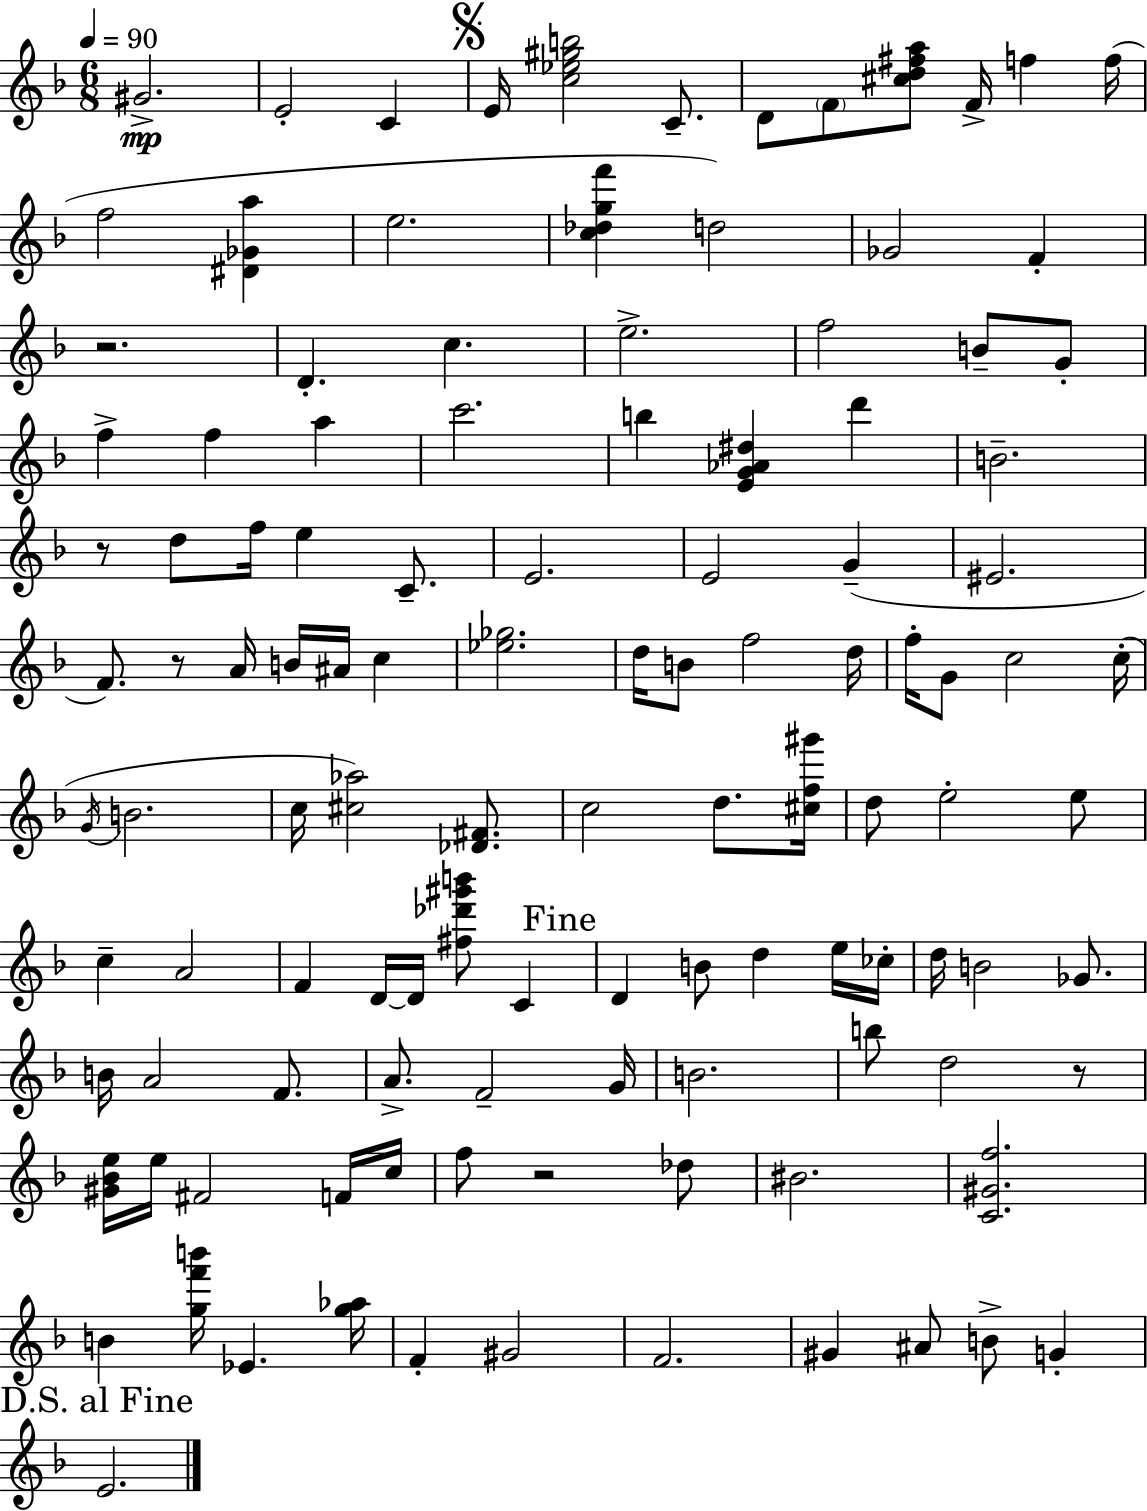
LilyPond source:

{
  \clef treble
  \numericTimeSignature
  \time 6/8
  \key d \minor
  \tempo 4 = 90
  gis'2.->\mp | e'2-. c'4 | \mark \markup { \musicglyph "scripts.segno" } e'16 <c'' ees'' gis'' b''>2 c'8.-- | d'8 \parenthesize f'8 <cis'' d'' fis'' a''>8 f'16-> f''4 f''16( | \break f''2 <dis' ges' a''>4 | e''2. | <c'' des'' g'' f'''>4 d''2) | ges'2 f'4-. | \break r2. | d'4.-. c''4. | e''2.-> | f''2 b'8-- g'8-. | \break f''4-> f''4 a''4 | c'''2. | b''4 <e' g' aes' dis''>4 d'''4 | b'2.-- | \break r8 d''8 f''16 e''4 c'8.-- | e'2. | e'2 g'4--( | eis'2. | \break f'8.) r8 a'16 b'16 ais'16 c''4 | <ees'' ges''>2. | d''16 b'8 f''2 d''16 | f''16-. g'8 c''2 c''16-.( | \break \acciaccatura { g'16 } b'2. | c''16 <cis'' aes''>2) <des' fis'>8. | c''2 d''8. <cis'' f'' gis'''>16 | d''8 e''2-. e''8 | \break c''4-- a'2 | f'4 d'16~ d'16 <fis'' des''' gis''' b'''>8 c'4 | \once \override Score.RehearsalMark.break-visibility = #begin-of-line-invisible \once \override Score.RehearsalMark.self-alignment-X = #RIGHT \mark "Fine" d'4 b'8 d''4 e''16 ces''16-. | d''16 b'2 ges'8. | \break b'16 a'2 f'8. | a'8.-> f'2-- g'16 | b'2. | b''8 d''2 r8 | \break <gis' bes' e''>16 e''16 fis'2 f'16 c''16 | f''8 r2 des''8 | bis'2. | <c' gis' f''>2. | \break b'4 <g'' f''' b'''>16 ees'4. <g'' aes''>16 | f'4-. gis'2 | f'2. | gis'4 ais'8 b'8-> g'4-. | \break e'2. | \once \override Score.RehearsalMark.break-visibility = #begin-of-line-invisible \once \override Score.RehearsalMark.self-alignment-X = #RIGHT \mark "D.S. al Fine" \bar "|."
}